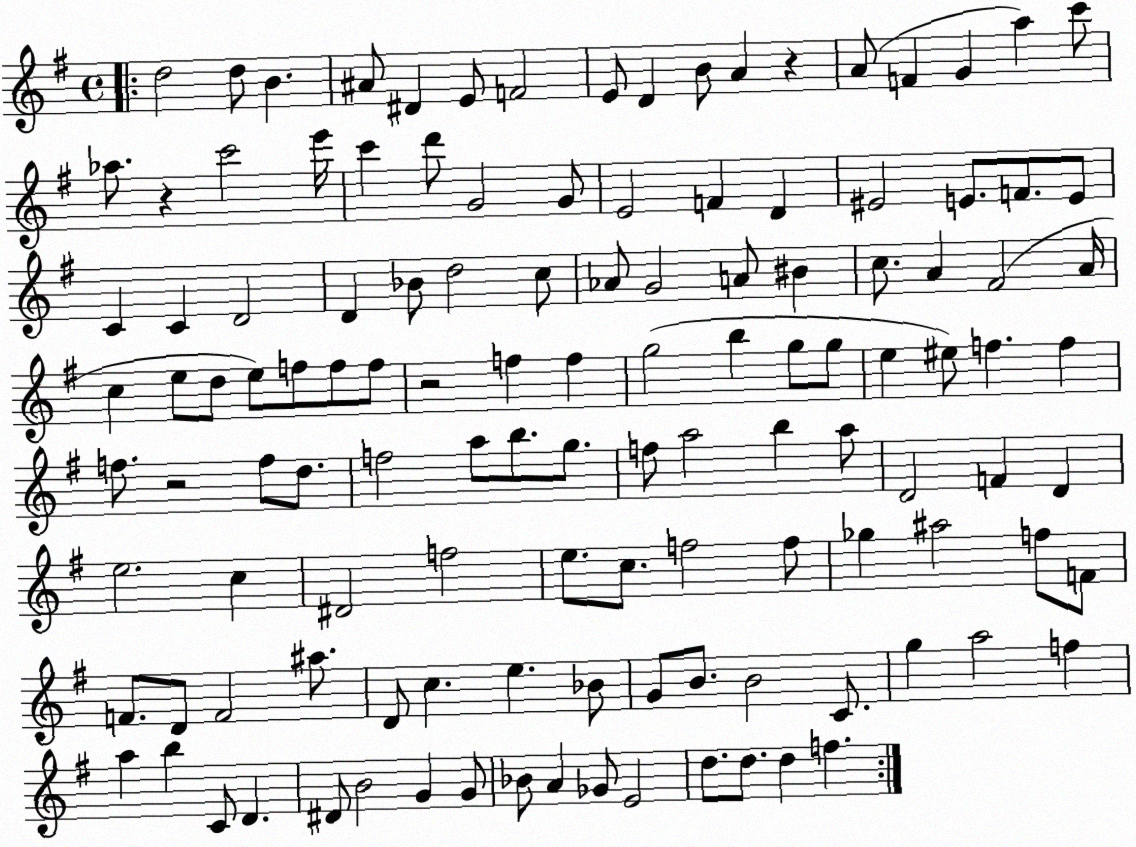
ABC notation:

X:1
T:
M:C
L:1/8
K:G
|: d4 d B3 | ^A ^D2 E =F4 | E D2 B A2 z2 | (A =F2 G2 a2) c' |
_a3/2 z2 c'4 e'/2 | c'2 d' G4 G | E4 =F2 D2 | ^E4 =E3/2 =F3/2 =E |
C2 C2 D4 | D2 _B d4 c | _A G4 =A ^B2 | c3/2 A2 (F4 A/2 |
c2 e d e) =f =f =f | z4 =f2 =f2 | (g4 b2 g g | e2 ^e) =f3 =f2 |
=f3/2 z4 =f d3/2 | =f4 a b3/2 g3/2 | =f a4 b2 a | D4 =F2 D2 |
e6 c2 | ^D4 =f4 | e3/2 c3/2 =f4 =f | _g2 ^a4 =f =F |
=F3/2 D =F4 ^a3/2 | D c3 e3 _B | G B3/2 B4 C3/2 | g2 a4 =f2 |
a2 b2 C D3 | ^D B4 G2 G | _B A2 _G E4 | d3/2 d3/2 d2 =f3 :|